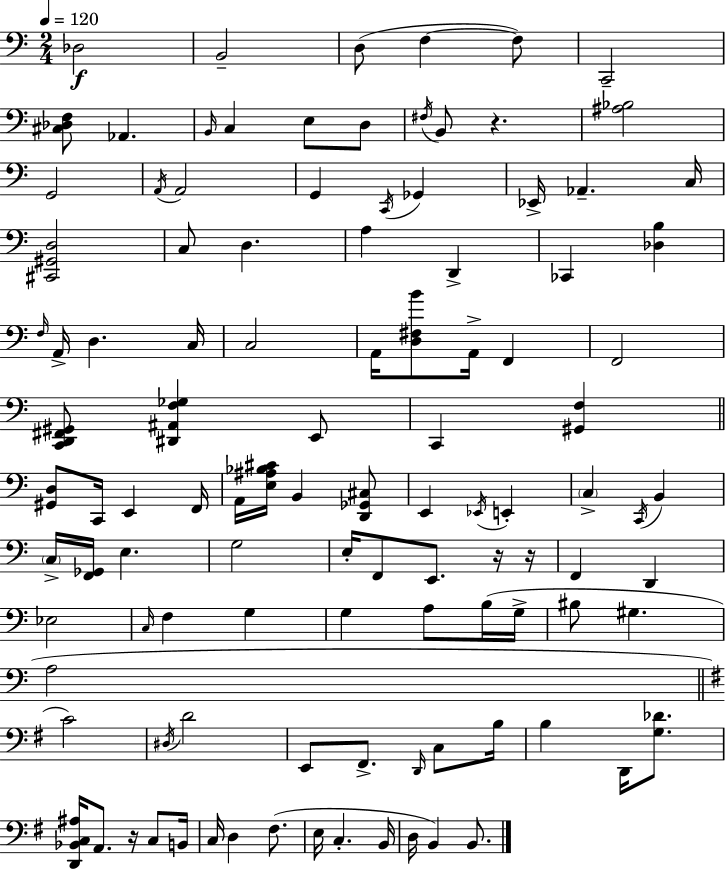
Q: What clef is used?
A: bass